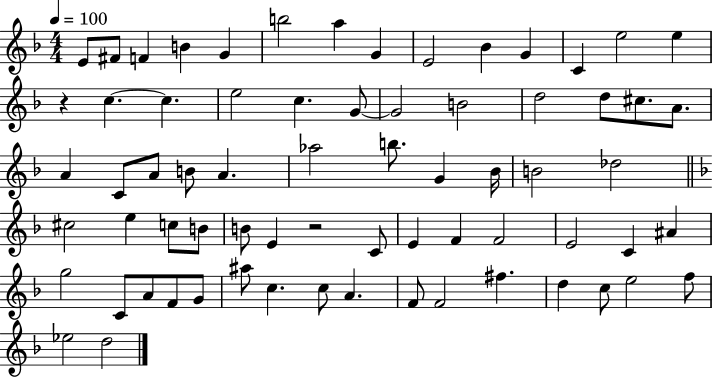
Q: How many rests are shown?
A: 2